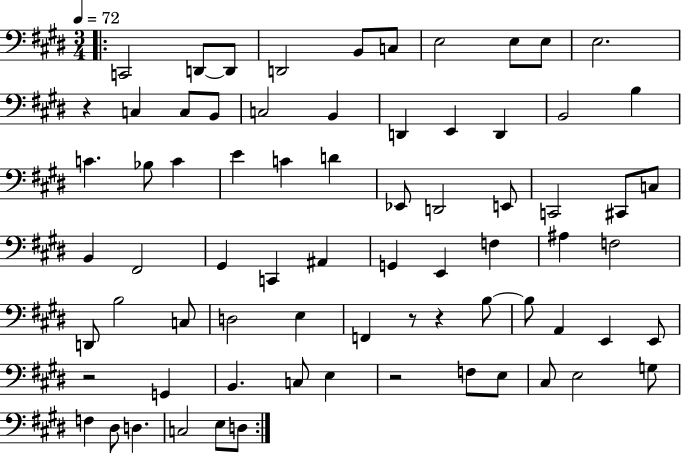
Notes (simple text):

C2/h D2/e D2/e D2/h B2/e C3/e E3/h E3/e E3/e E3/h. R/q C3/q C3/e B2/e C3/h B2/q D2/q E2/q D2/q B2/h B3/q C4/q. Bb3/e C4/q E4/q C4/q D4/q Eb2/e D2/h E2/e C2/h C#2/e C3/e B2/q F#2/h G#2/q C2/q A#2/q G2/q E2/q F3/q A#3/q F3/h D2/e B3/h C3/e D3/h E3/q F2/q R/e R/q B3/e B3/e A2/q E2/q E2/e R/h G2/q B2/q. C3/e E3/q R/h F3/e E3/e C#3/e E3/h G3/e F3/q D#3/e D3/q. C3/h E3/e D3/e